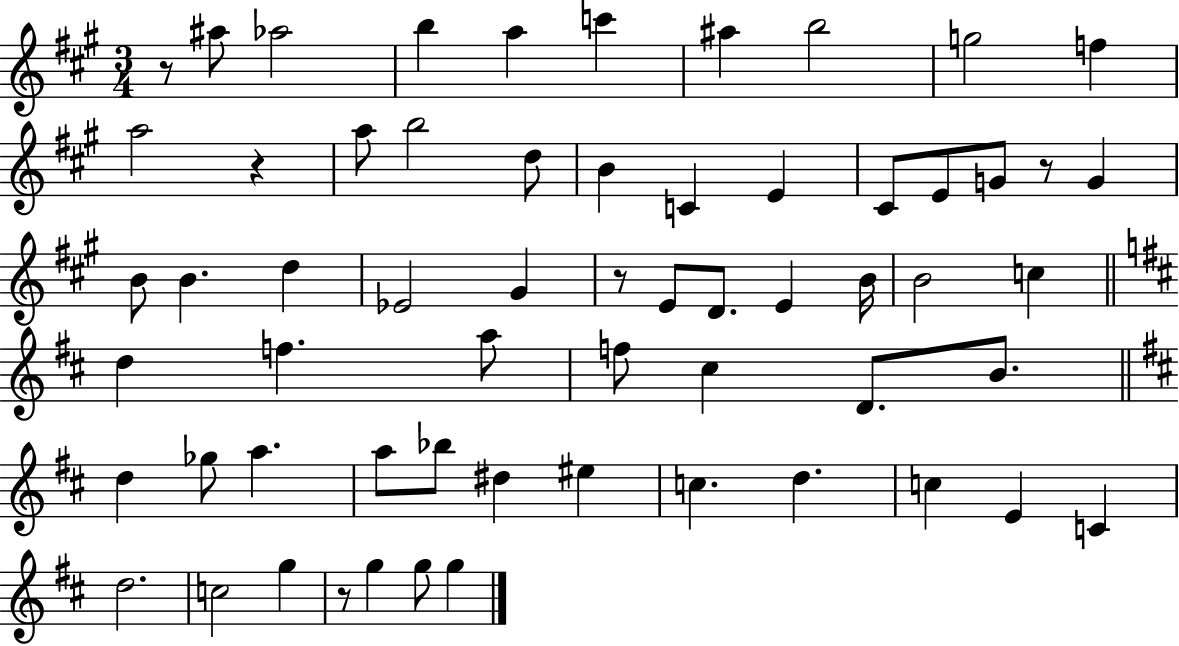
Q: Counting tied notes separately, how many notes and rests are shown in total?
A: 61